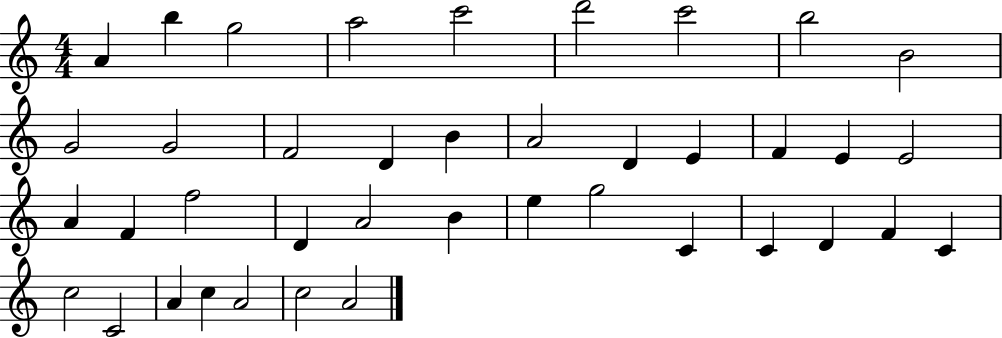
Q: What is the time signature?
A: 4/4